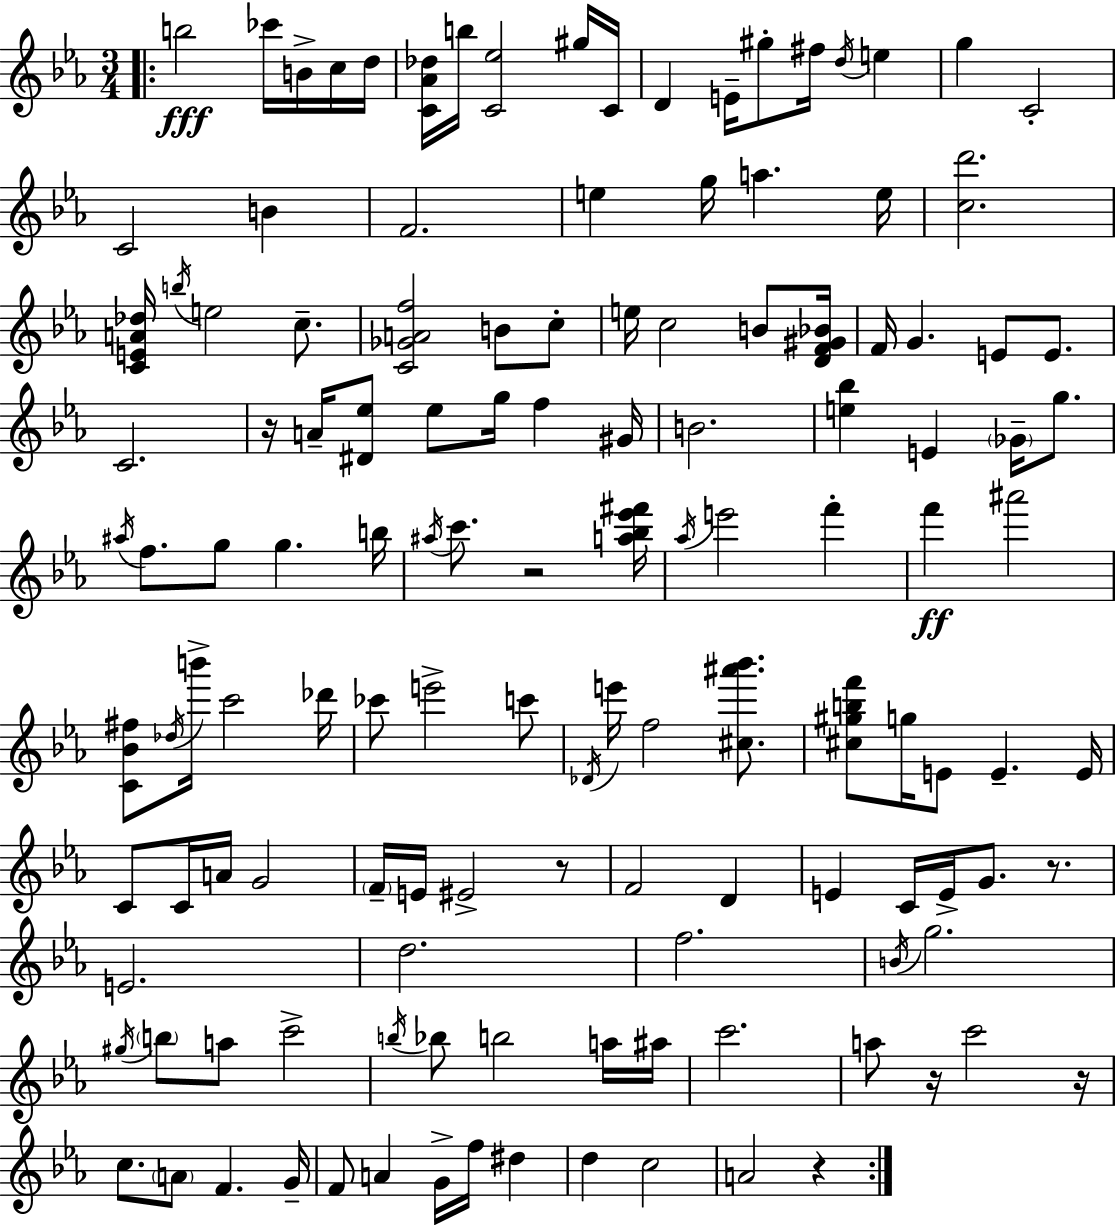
B5/h Cb6/s B4/s C5/s D5/s [C4,Ab4,Db5]/s B5/s [C4,Eb5]/h G#5/s C4/s D4/q E4/s G#5/e F#5/s {D5/s} E5/q G5/q C4/h C4/h B4/q F4/h. E5/q G5/s A5/q. E5/s [C5,D6]/h. [C4,E4,A4,Db5]/s {B5/s} E5/h C5/e. [C4,Gb4,A4,F5]/h B4/e C5/e E5/s C5/h B4/e [D4,F4,G#4,Bb4]/s F4/s G4/q. E4/e E4/e. C4/h. R/s A4/s [D#4,Eb5]/e Eb5/e G5/s F5/q G#4/s B4/h. [E5,Bb5]/q E4/q Gb4/s G5/e. {A#5/s} F5/e. G5/e G5/q. B5/s {A#5/s} C6/e. R/h [A5,Bb5,Eb6,F#6]/s {Ab5/s} E6/h F6/q F6/q A#6/h [C4,Bb4,F#5]/e {Db5/s} B6/s C6/h Db6/s Cb6/e E6/h C6/e {Db4/s} E6/s F5/h [C#5,A#6,Bb6]/e. [C#5,G#5,B5,F6]/e G5/s E4/e E4/q. E4/s C4/e C4/s A4/s G4/h F4/s E4/s E#4/h R/e F4/h D4/q E4/q C4/s E4/s G4/e. R/e. E4/h. D5/h. F5/h. {B4/s} G5/h. {G#5/s} B5/e A5/e C6/h {B5/s} Bb5/e B5/h A5/s A#5/s C6/h. A5/e R/s C6/h R/s C5/e. A4/e F4/q. G4/s F4/e A4/q G4/s F5/s D#5/q D5/q C5/h A4/h R/q